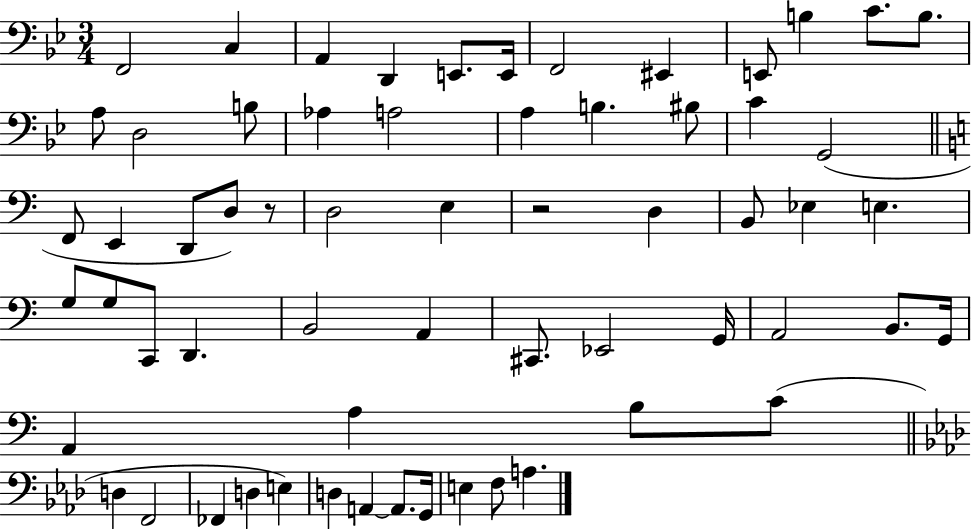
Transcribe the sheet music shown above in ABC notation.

X:1
T:
M:3/4
L:1/8
K:Bb clef=bass
F,,4 C,2 | A,,2 D,,2 =E,,3/2 =E,,/2 | F,,4 ^E,,2 | =E,, =B,2 C3/2 =B,3/2 |
A, D,4 =B, | _A,2 =A,4 | A,2 =B,3 ^B, | C2 (G,,4 ||
K:Am clef=bass
F,, E,,2 D,, D,) z | D,4 E,2 | z4 D,2 | B,, _E,2 =E,3 |
G, G, C,, D,,3 | B,,4 A,,2 | ^C,,3/2 _E,,4 G,,/2 | A,,4 B,,3/2 G,,/2 |
A,,2 A,2 B, (C ||
K:Ab clef=bass
=D,2 F,,4 | _F,,2 =D,2 =E,2) | =D,2 =A,,2- =A,,3/2 G,,/2 | =E,2 F, =A,3 |]